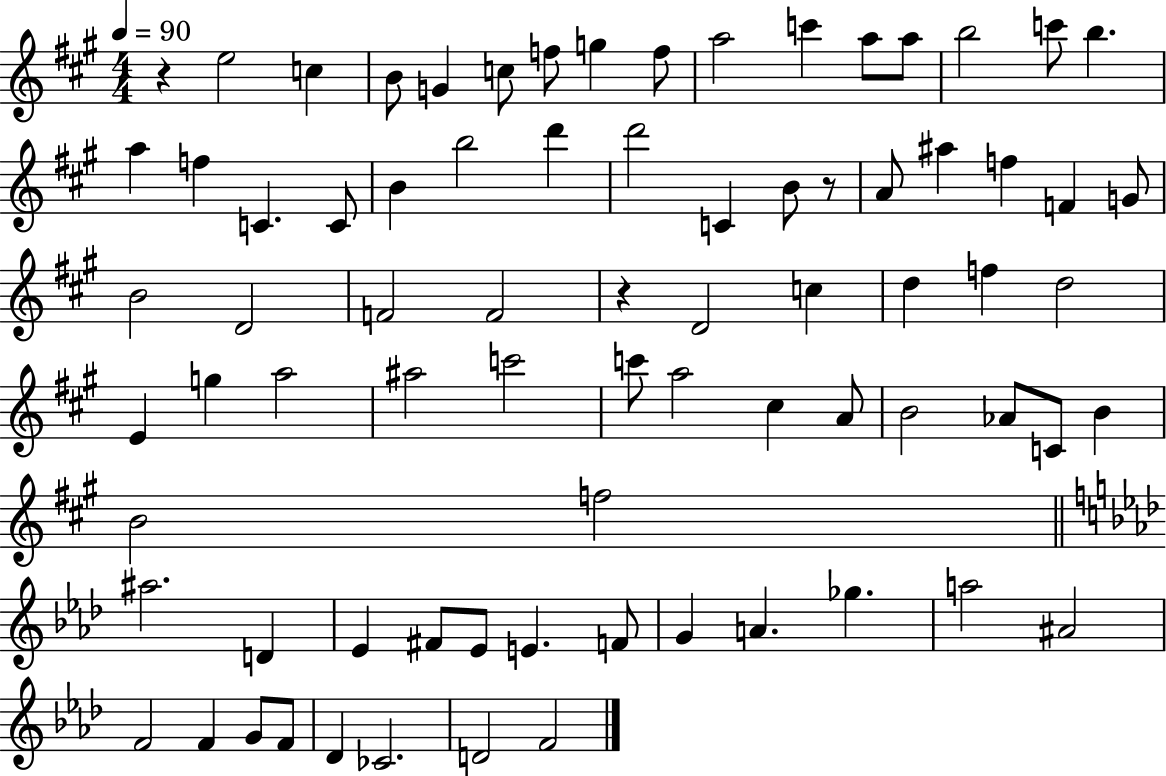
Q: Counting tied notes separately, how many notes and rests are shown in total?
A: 77